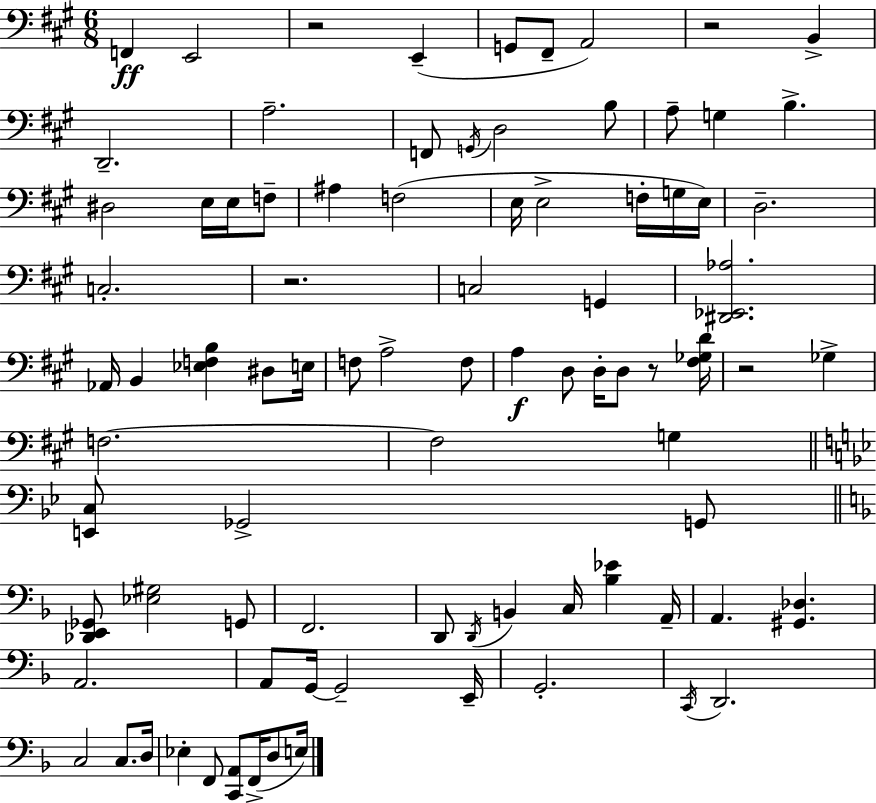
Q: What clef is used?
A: bass